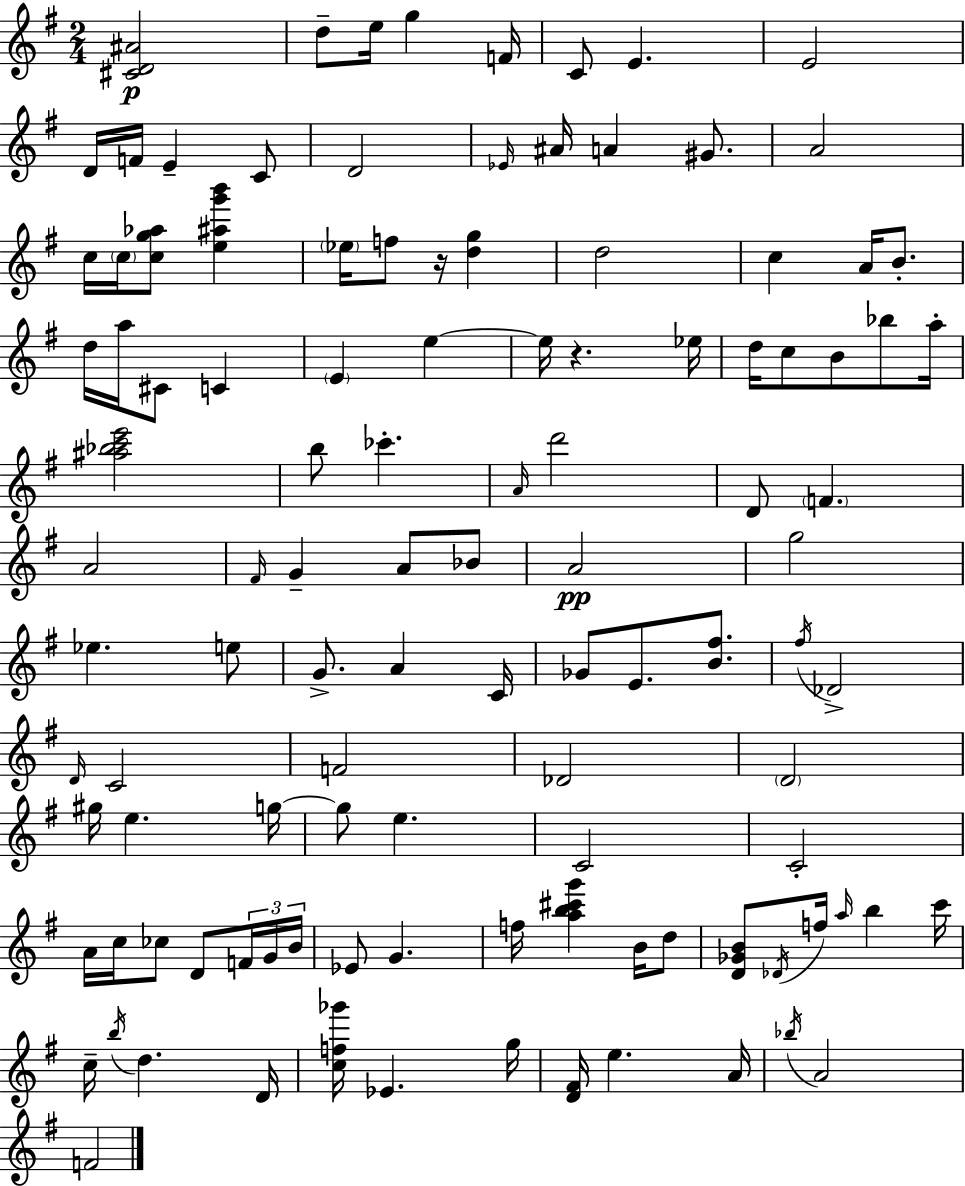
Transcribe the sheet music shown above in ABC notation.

X:1
T:
M:2/4
L:1/8
K:Em
!p![^CD^A]4 | !tenuto!d e/2 g2 =F/2 | C E3 | E4 |
D/2 =F/2 !tenuto!E2 C | D4 | {_E/2} ^A/2 =A2 ^G3/2 | A4 |
c/2 c/2 [cg_a] [e^ag'b']2 | _e/2 =f z/2 [dg]2 | d4 | c2 A/2 .B3/2 |
d/2 a/2 ^C =C2 | E2 e2- | e/2 z3 _e/2 | d/2 c B _b .a/2 |
[^a_bc'e']4 | b ._c'3 | {A/2} d'4 | D =F3 |
A4 | {F/2} !tenuto!G2 A _B | !pp!A4 | g4 |
_e3 =e | !accent!G3/2 A2 C/2 | _G E3/2 [Bf]3/2 | {/f/2} !accent!_D4 |
{D/2} C4 | =F4 | _D4 | D4 |
^g/2 e3 =g/2- | g e3 | C4 | .C4 |
A/2 c/2 _c D (3=F/2 G/2 B/2 | _E G3 | =f/2 [ab^c'g']2 B/2 d | [D_GB] {/_D/2} =f/2 {a/2} b2 c'/2 |
!tenuto!c/2 {/b/2} d3 D/2 | [c=f_g']/2 _E3 =g/2 | [DF]/2 e3 A/2 | {/_b/2} A4 |
=F4 |]